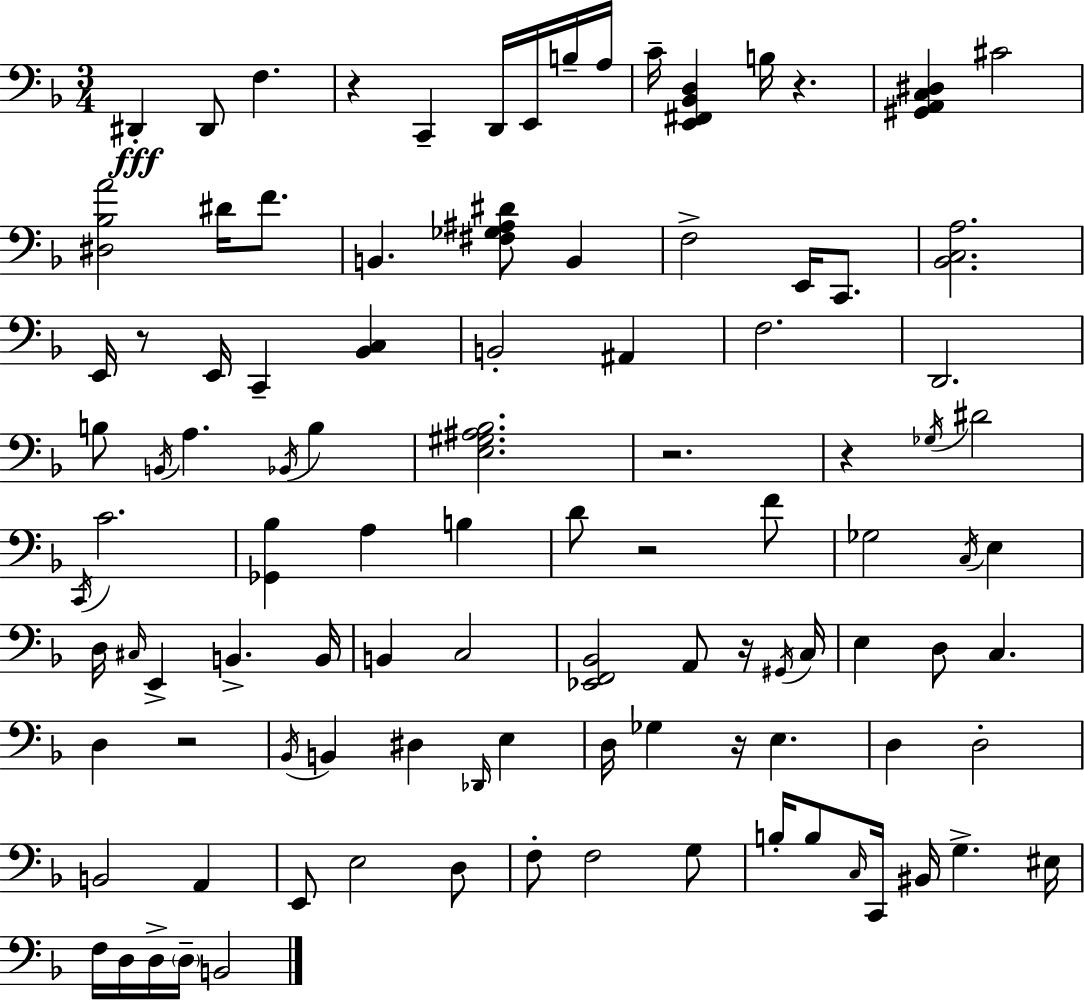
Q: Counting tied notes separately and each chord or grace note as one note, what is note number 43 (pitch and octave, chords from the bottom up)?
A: A3